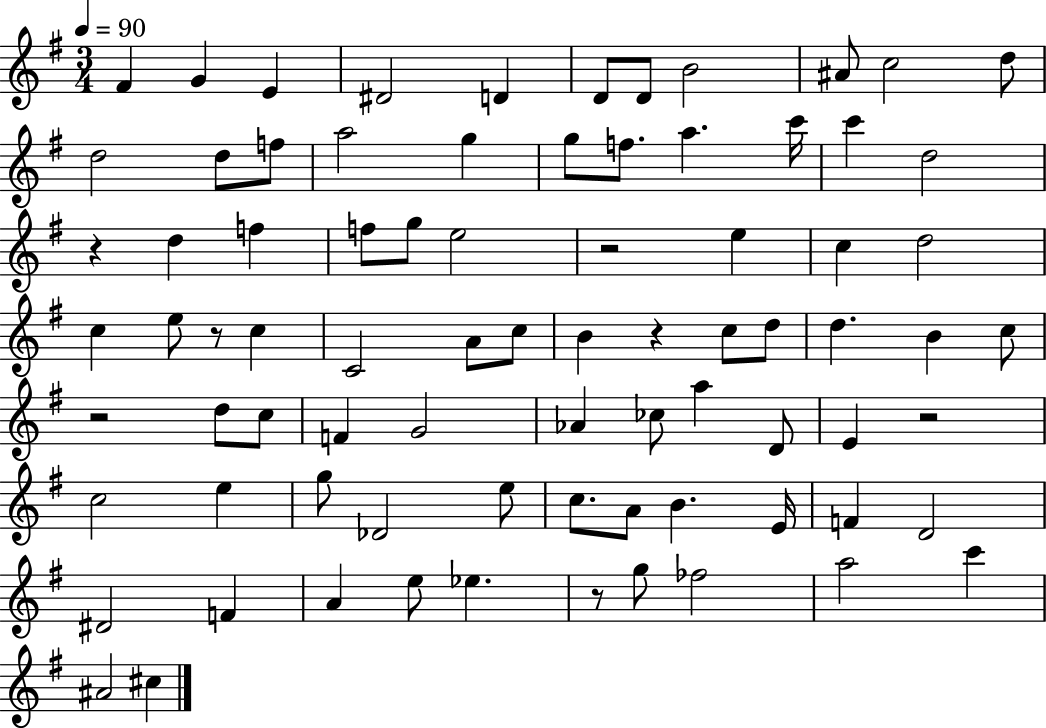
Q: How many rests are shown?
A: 7